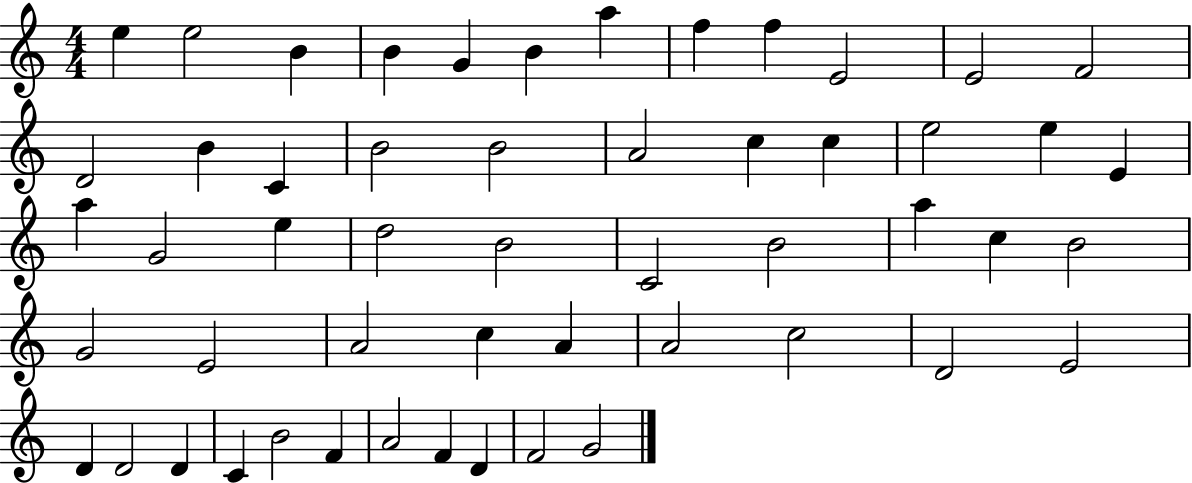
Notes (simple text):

E5/q E5/h B4/q B4/q G4/q B4/q A5/q F5/q F5/q E4/h E4/h F4/h D4/h B4/q C4/q B4/h B4/h A4/h C5/q C5/q E5/h E5/q E4/q A5/q G4/h E5/q D5/h B4/h C4/h B4/h A5/q C5/q B4/h G4/h E4/h A4/h C5/q A4/q A4/h C5/h D4/h E4/h D4/q D4/h D4/q C4/q B4/h F4/q A4/h F4/q D4/q F4/h G4/h